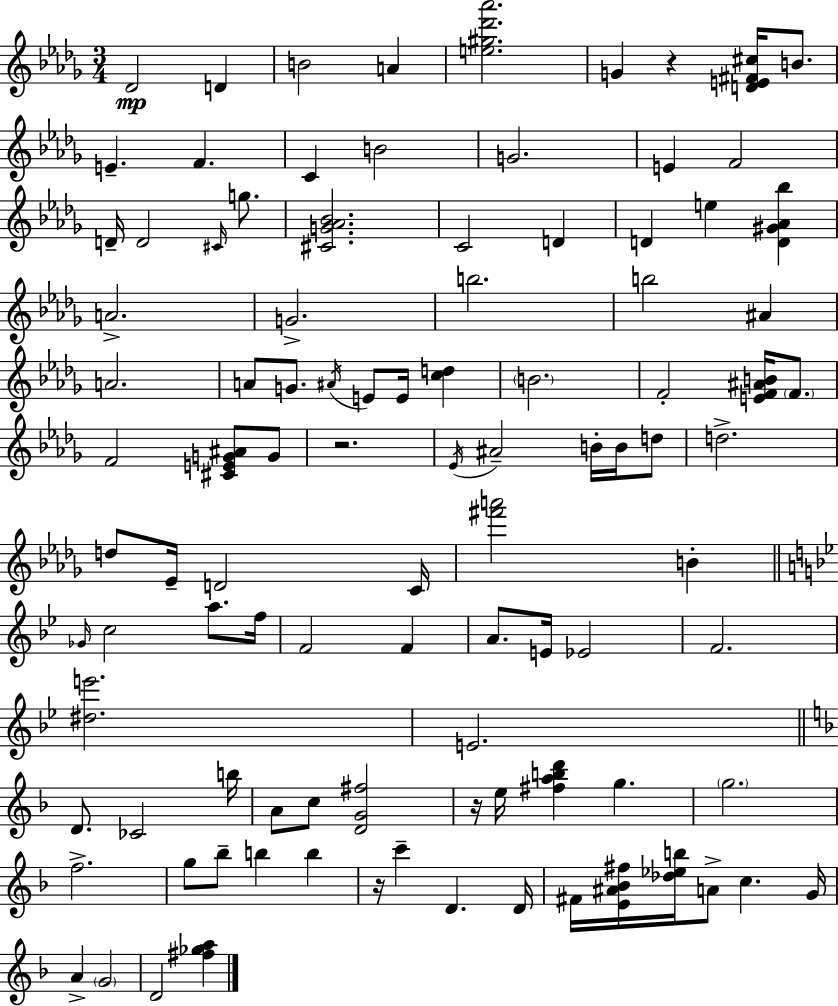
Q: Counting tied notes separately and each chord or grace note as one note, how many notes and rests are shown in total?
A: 100